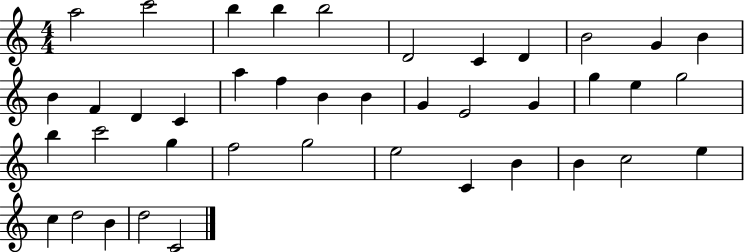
A5/h C6/h B5/q B5/q B5/h D4/h C4/q D4/q B4/h G4/q B4/q B4/q F4/q D4/q C4/q A5/q F5/q B4/q B4/q G4/q E4/h G4/q G5/q E5/q G5/h B5/q C6/h G5/q F5/h G5/h E5/h C4/q B4/q B4/q C5/h E5/q C5/q D5/h B4/q D5/h C4/h